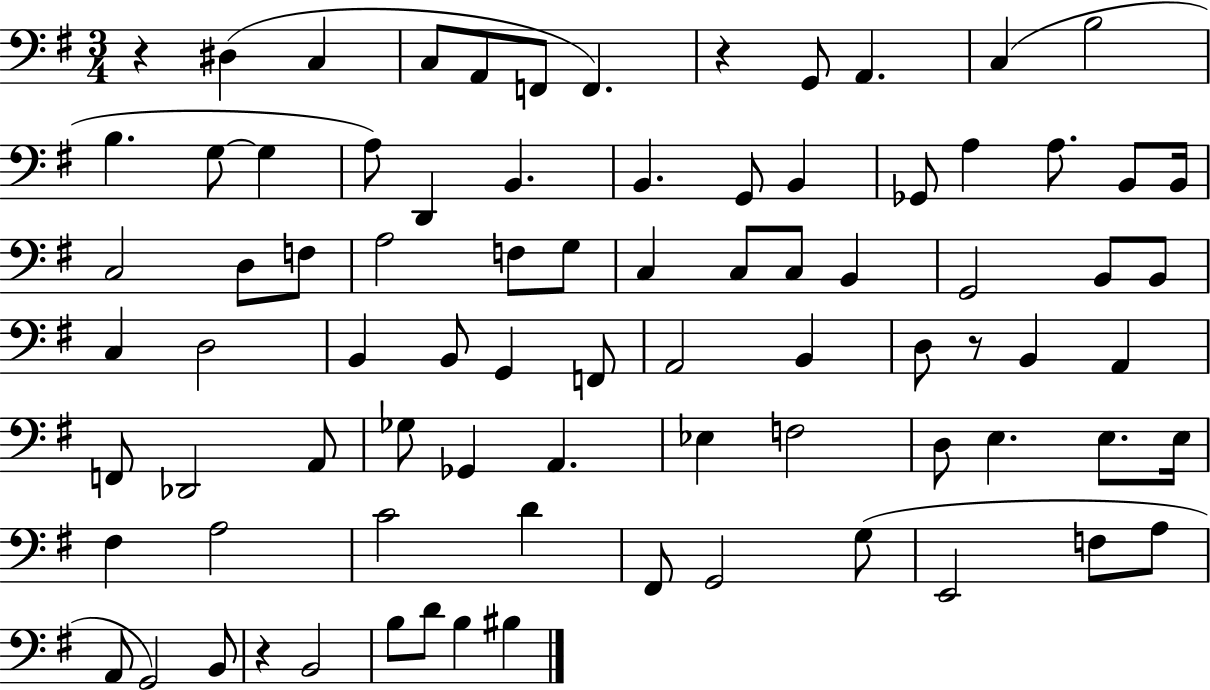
X:1
T:
M:3/4
L:1/8
K:G clef=bass
z2 (^D,2 C,2 | C, A,, =F,, =F,,3) | z2 G,, A,,3 | (C,2 B,4 |
B,3 G,- G,2 | A,) D,,2 B,,3 | B,,3 G,, B,,2 | _G,, A,2 A,3/2 B,, B,,/2 |
C,4 D, =F, | A,4 =F, G, | C,2 C, C, B,,2 | G,,4 B,, B,, |
C,2 D,4 | B,,2 B,, G,,2 =F,, | A,,4 B,,2 | D, z B,,2 A,,2 |
=F,, _D,,4 A,, | _G, _G,,2 A,,3 | _E,2 =F,4 | D, E,3 E,3/2 E,/2 |
F,2 A,4 | C4 D2 | F,, G,,4 (G, | E,,4 =F, A, |
A,, G,,4) B,, | z2 B,,4 | B, D B,2 ^B,2 |]